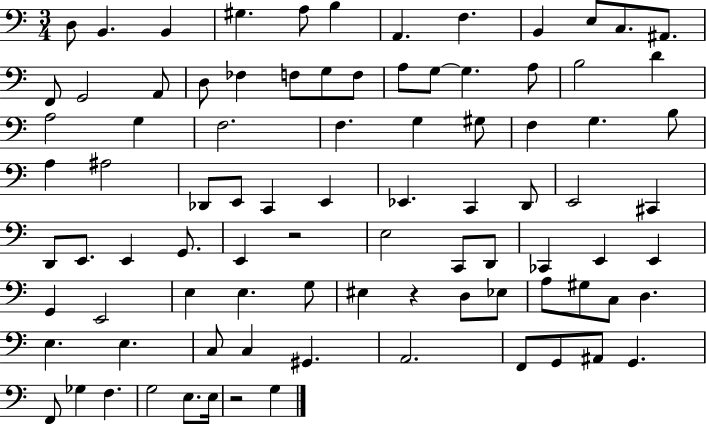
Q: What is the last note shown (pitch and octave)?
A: G3